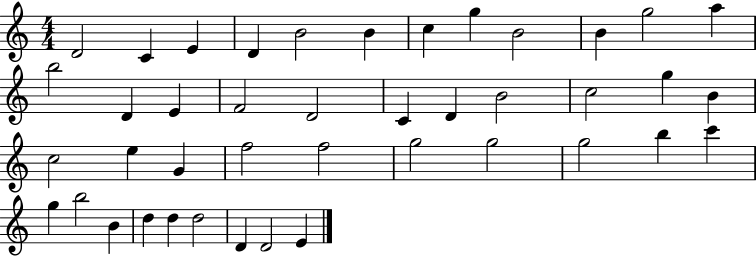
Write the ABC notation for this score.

X:1
T:
M:4/4
L:1/8
K:C
D4 C2 E2 | D2 B4 B2 | c2 g2 B4 | B2 g4 a2 |
b4 D2 E2 | F4 D4 | C2 D2 B4 | c4 g2 B2 |
c4 e2 G2 | f4 f4 | g4 g4 | g4 b2 c'2 |
g2 b4 B2 | d2 d2 d4 | D2 D4 E2 |]